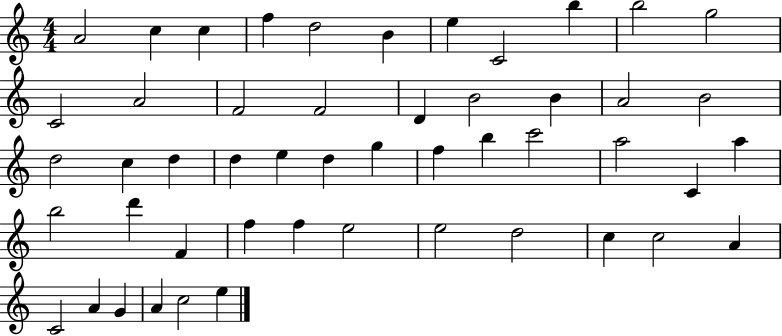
A4/h C5/q C5/q F5/q D5/h B4/q E5/q C4/h B5/q B5/h G5/h C4/h A4/h F4/h F4/h D4/q B4/h B4/q A4/h B4/h D5/h C5/q D5/q D5/q E5/q D5/q G5/q F5/q B5/q C6/h A5/h C4/q A5/q B5/h D6/q F4/q F5/q F5/q E5/h E5/h D5/h C5/q C5/h A4/q C4/h A4/q G4/q A4/q C5/h E5/q